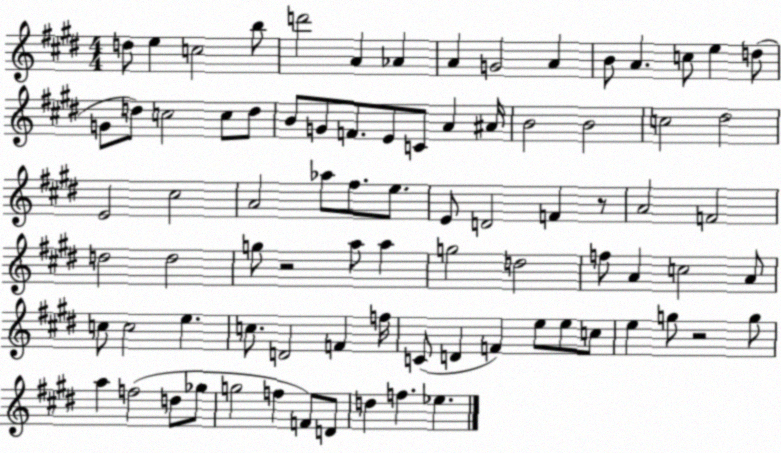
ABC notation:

X:1
T:
M:4/4
L:1/8
K:E
=d e2 =c4 b | =d'4 A2 _A2 | A2 =G4 A2 | B A3 =c e2 (=d |
=G =d) =c4 =c =d | B =G =F3/2 E =C A2 ^A/2 | B4 B4 | =c4 d4 |
E4 c4 | A4 _a f3/2 e3/2 | E =D4 =F2 z | A4 =F4 |
=d4 =d4 | =g z4 a a2 | =g4 =d4 | =f A2 =c4 A |
=c =c4 e3 | =c3/2 =D4 =F2 =f/2 | (=C =D2 =F2) e e =c | e2 =g z4 =g |
a2 (=f4 =d _g | =g4 =f2 =F) =D | =d2 =f3 _e3 |]